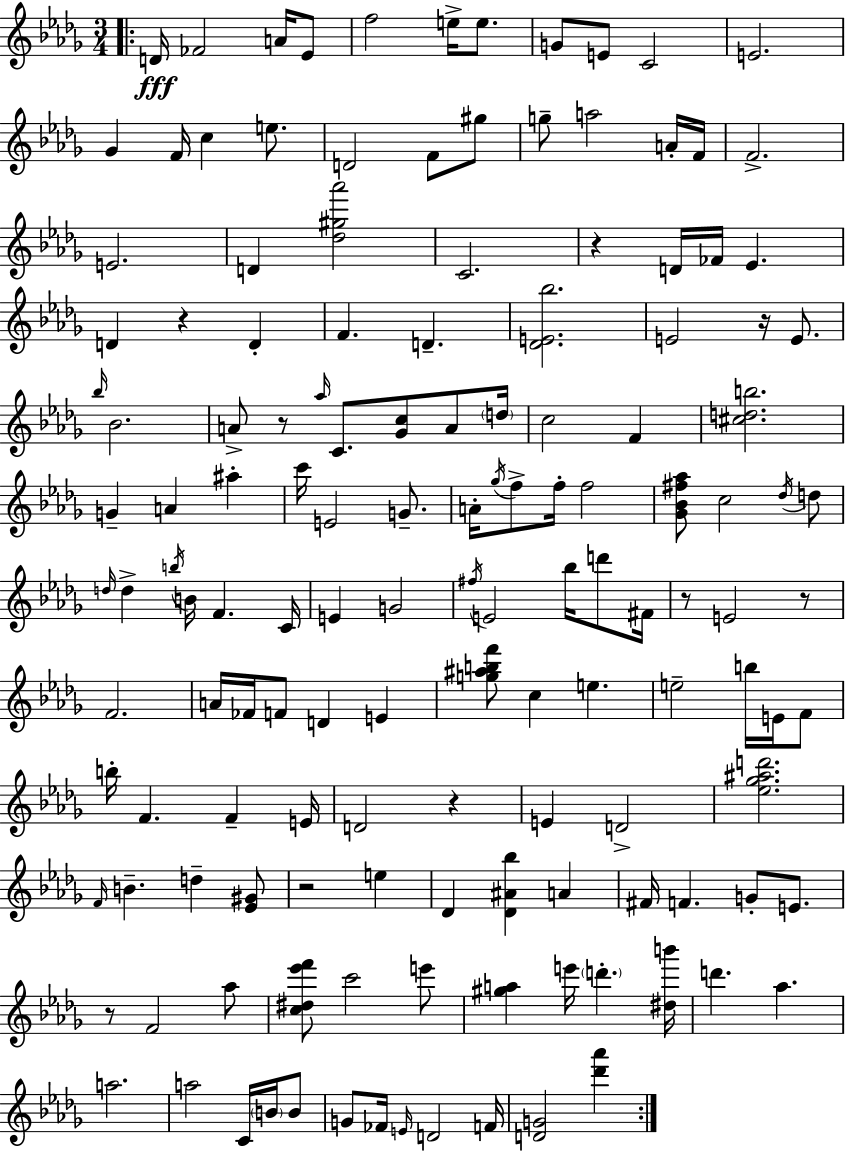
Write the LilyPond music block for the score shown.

{
  \clef treble
  \numericTimeSignature
  \time 3/4
  \key bes \minor
  \repeat volta 2 { \bar ".|:" d'16\fff fes'2 a'16 ees'8 | f''2 e''16-> e''8. | g'8 e'8 c'2 | e'2. | \break ges'4 f'16 c''4 e''8. | d'2 f'8 gis''8 | g''8-- a''2 a'16-. f'16 | f'2.-> | \break e'2. | d'4 <des'' gis'' aes'''>2 | c'2. | r4 d'16 fes'16 ees'4. | \break d'4 r4 d'4-. | f'4. d'4.-- | <des' e' bes''>2. | e'2 r16 e'8. | \break \grace { bes''16 } bes'2. | a'8-> r8 \grace { aes''16 } c'8. <ges' c''>8 a'8 \parenthesize d''16 | c''2 f'4 | <cis'' d'' b''>2. | \break g'4-- a'4 ais''4-. | c'''16 e'2 g'8.-- | a'16-. \acciaccatura { ges''16 } f''8-> f''16-. f''2 | <ges' bes' fis'' aes''>8 c''2 \acciaccatura { des''16 } d''8 | \break \grace { d''16 } d''4-> \acciaccatura { b''16 } b'16 f'4. c'16 | e'4 g'2 | \acciaccatura { fis''16 } e'2 bes''16 d'''8 fis'16 | r8 e'2 r8 | \break f'2. | a'16 fes'16 f'8 d'4 e'4 | <g'' ais'' b'' f'''>8 c''4 e''4. | e''2-- b''16 e'16 f'8 | \break b''16-. f'4. f'4-- e'16 | d'2 r4 | e'4 d'2-> | <ees'' ges'' ais'' d'''>2. | \break \grace { f'16 } b'4.-- d''4-- <ees' gis'>8 | r2 e''4 | des'4 <des' ais' bes''>4 a'4 | fis'16 f'4. g'8-. e'8. | \break r8 f'2 aes''8 | <c'' dis'' ees''' f'''>8 c'''2 e'''8 | <gis'' a''>4 e'''16 \parenthesize d'''4.-. <dis'' b'''>16 | d'''4. aes''4. | \break a''2. | a''2 c'16 \parenthesize b'16 b'8 | g'8 fes'16 \grace { e'16 } d'2 f'16 | <d' g'>2 <des''' aes'''>4 | \break }
}